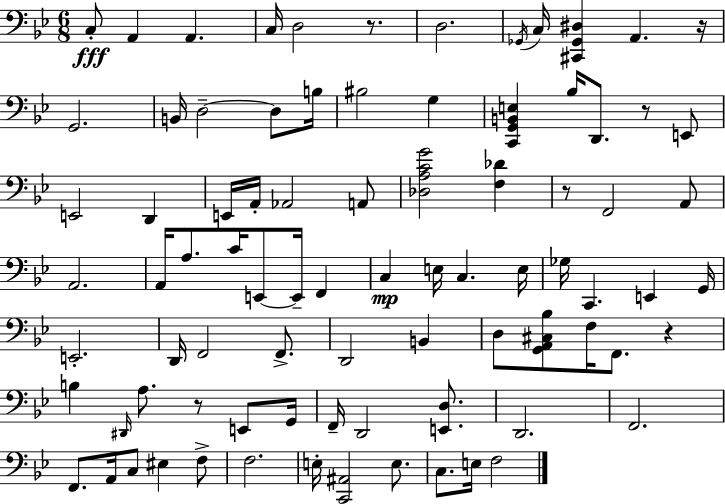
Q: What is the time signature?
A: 6/8